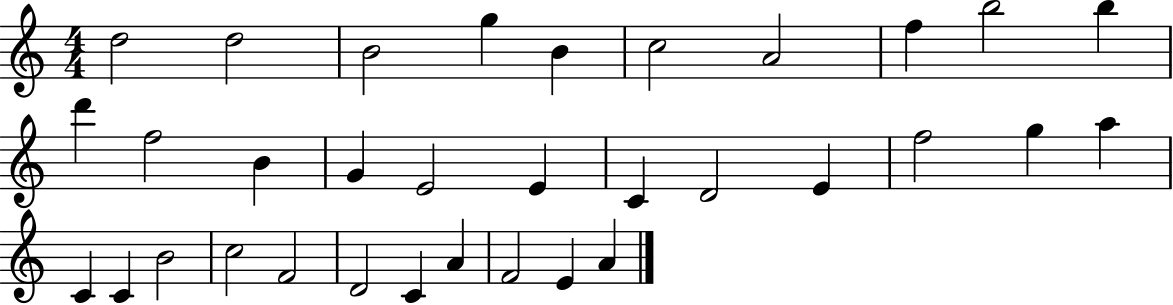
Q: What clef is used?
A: treble